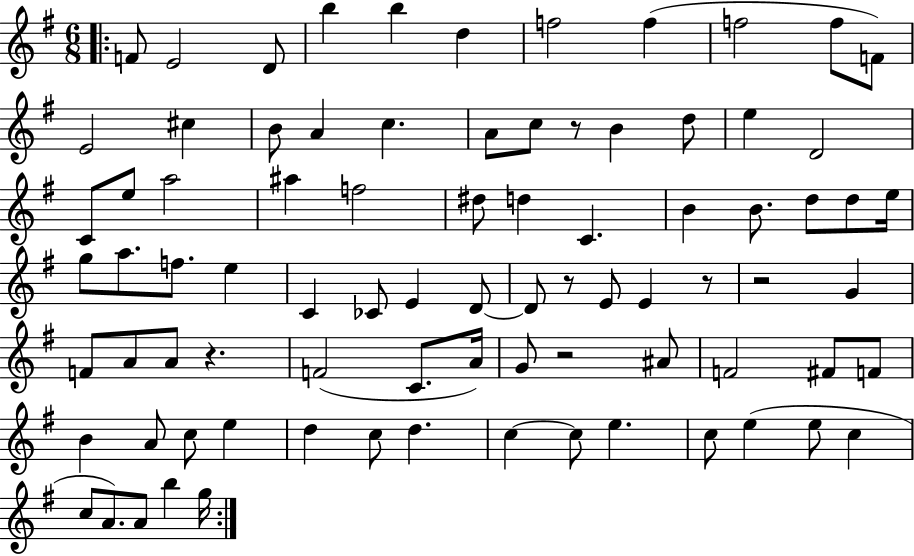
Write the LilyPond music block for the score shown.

{
  \clef treble
  \numericTimeSignature
  \time 6/8
  \key g \major
  \repeat volta 2 { \bar ".|:" f'8 e'2 d'8 | b''4 b''4 d''4 | f''2 f''4( | f''2 f''8 f'8) | \break e'2 cis''4 | b'8 a'4 c''4. | a'8 c''8 r8 b'4 d''8 | e''4 d'2 | \break c'8 e''8 a''2 | ais''4 f''2 | dis''8 d''4 c'4. | b'4 b'8. d''8 d''8 e''16 | \break g''8 a''8. f''8. e''4 | c'4 ces'8 e'4 d'8~ | d'8 r8 e'8 e'4 r8 | r2 g'4 | \break f'8 a'8 a'8 r4. | f'2( c'8. a'16) | g'8 r2 ais'8 | f'2 fis'8 f'8 | \break b'4 a'8 c''8 e''4 | d''4 c''8 d''4. | c''4~ c''8 e''4. | c''8 e''4( e''8 c''4 | \break c''8 a'8.) a'8 b''4 g''16 | }
}